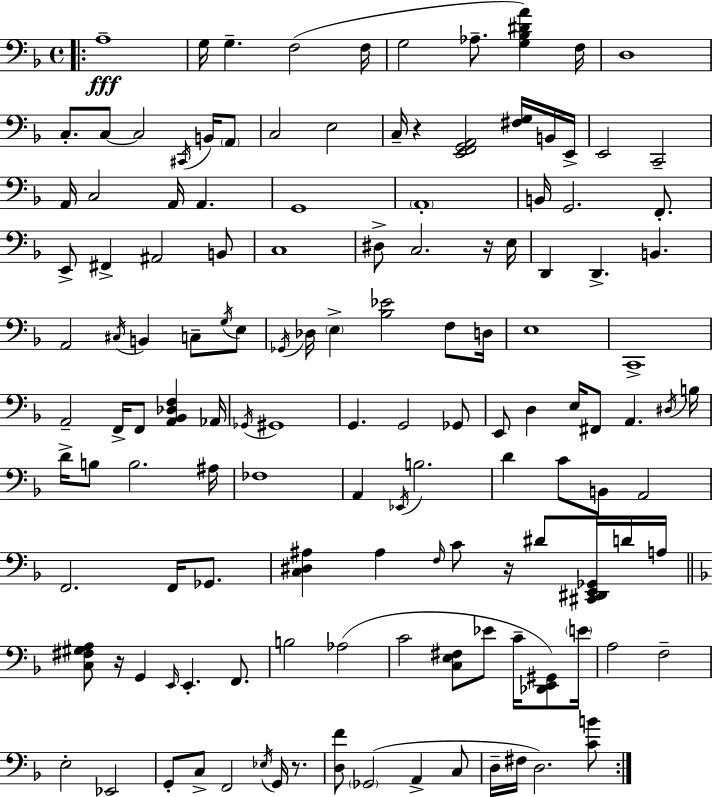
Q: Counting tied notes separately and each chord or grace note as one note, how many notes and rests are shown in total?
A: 134